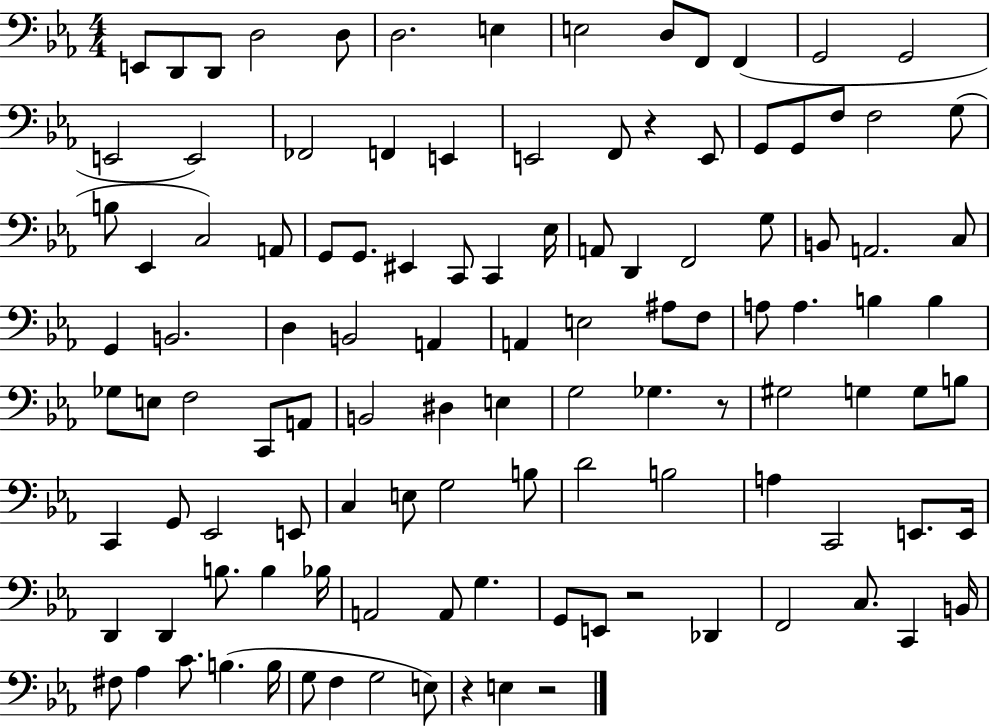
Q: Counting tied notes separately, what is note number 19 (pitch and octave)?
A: E2